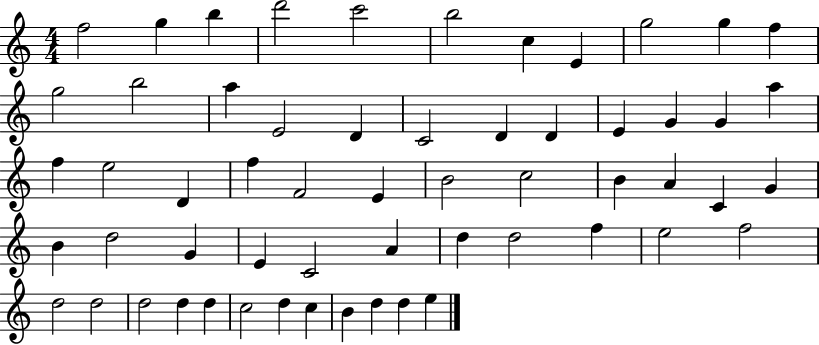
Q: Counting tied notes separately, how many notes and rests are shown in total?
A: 58